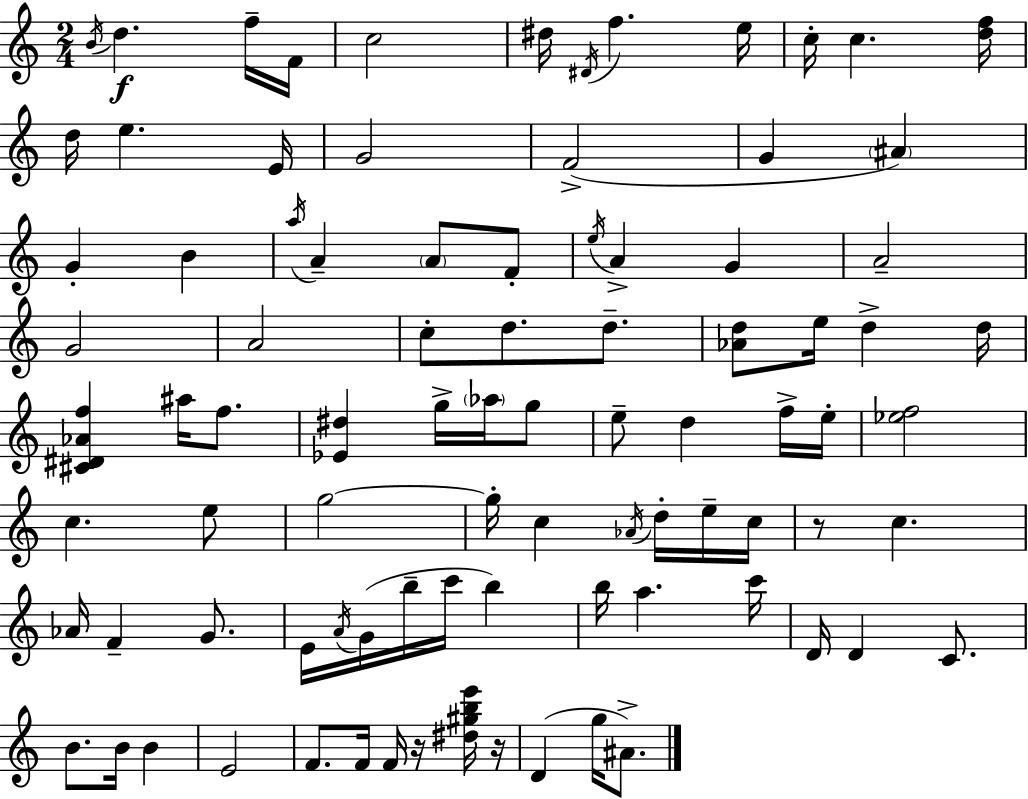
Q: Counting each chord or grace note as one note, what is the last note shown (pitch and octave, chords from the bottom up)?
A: A#4